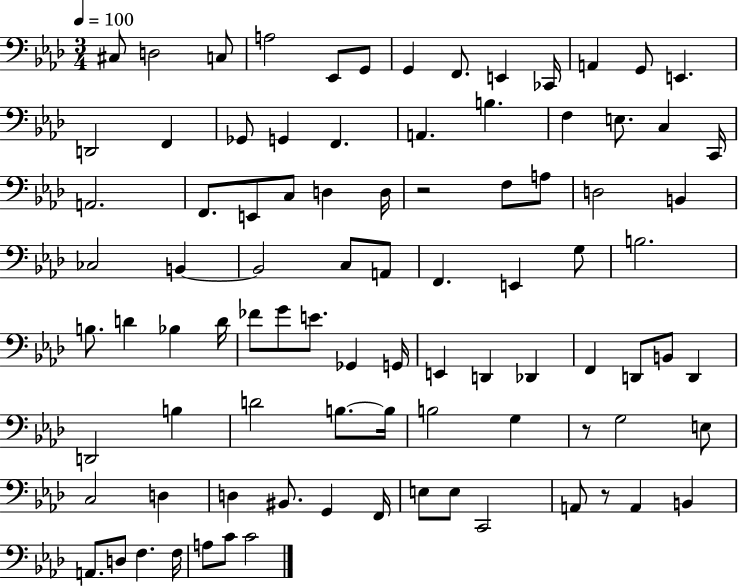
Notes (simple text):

C#3/e D3/h C3/e A3/h Eb2/e G2/e G2/q F2/e. E2/q Cb2/s A2/q G2/e E2/q. D2/h F2/q Gb2/e G2/q F2/q. A2/q. B3/q. F3/q E3/e. C3/q C2/s A2/h. F2/e. E2/e C3/e D3/q D3/s R/h F3/e A3/e D3/h B2/q Cb3/h B2/q B2/h C3/e A2/e F2/q. E2/q G3/e B3/h. B3/e. D4/q Bb3/q D4/s Fb4/e G4/e E4/e. Gb2/q G2/s E2/q D2/q Db2/q F2/q D2/e B2/e D2/q D2/h B3/q D4/h B3/e. B3/s B3/h G3/q R/e G3/h E3/e C3/h D3/q D3/q B#2/e. G2/q F2/s E3/e E3/e C2/h A2/e R/e A2/q B2/q A2/e. D3/e F3/q. F3/s A3/e C4/e C4/h